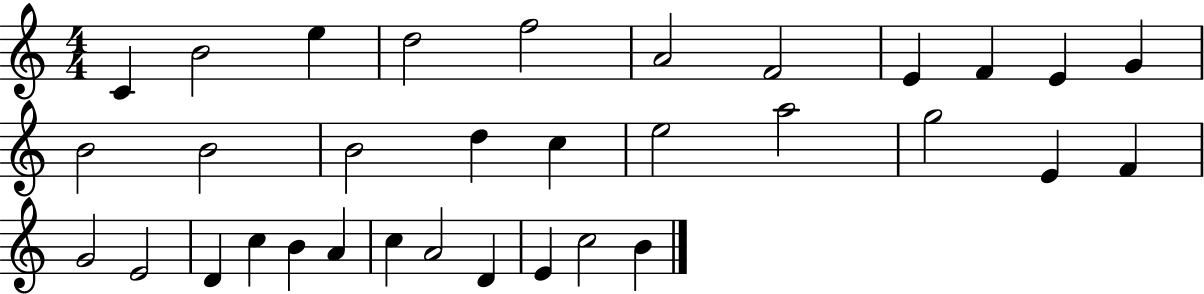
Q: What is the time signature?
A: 4/4